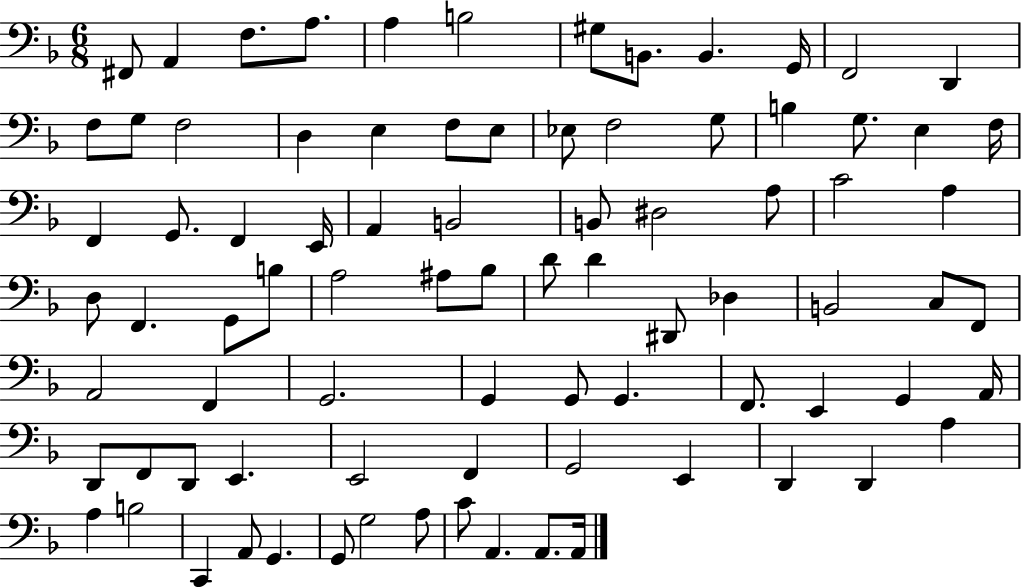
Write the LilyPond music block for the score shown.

{
  \clef bass
  \numericTimeSignature
  \time 6/8
  \key f \major
  fis,8 a,4 f8. a8. | a4 b2 | gis8 b,8. b,4. g,16 | f,2 d,4 | \break f8 g8 f2 | d4 e4 f8 e8 | ees8 f2 g8 | b4 g8. e4 f16 | \break f,4 g,8. f,4 e,16 | a,4 b,2 | b,8 dis2 a8 | c'2 a4 | \break d8 f,4. g,8 b8 | a2 ais8 bes8 | d'8 d'4 dis,8 des4 | b,2 c8 f,8 | \break a,2 f,4 | g,2. | g,4 g,8 g,4. | f,8. e,4 g,4 a,16 | \break d,8 f,8 d,8 e,4. | e,2 f,4 | g,2 e,4 | d,4 d,4 a4 | \break a4 b2 | c,4 a,8 g,4. | g,8 g2 a8 | c'8 a,4. a,8. a,16 | \break \bar "|."
}